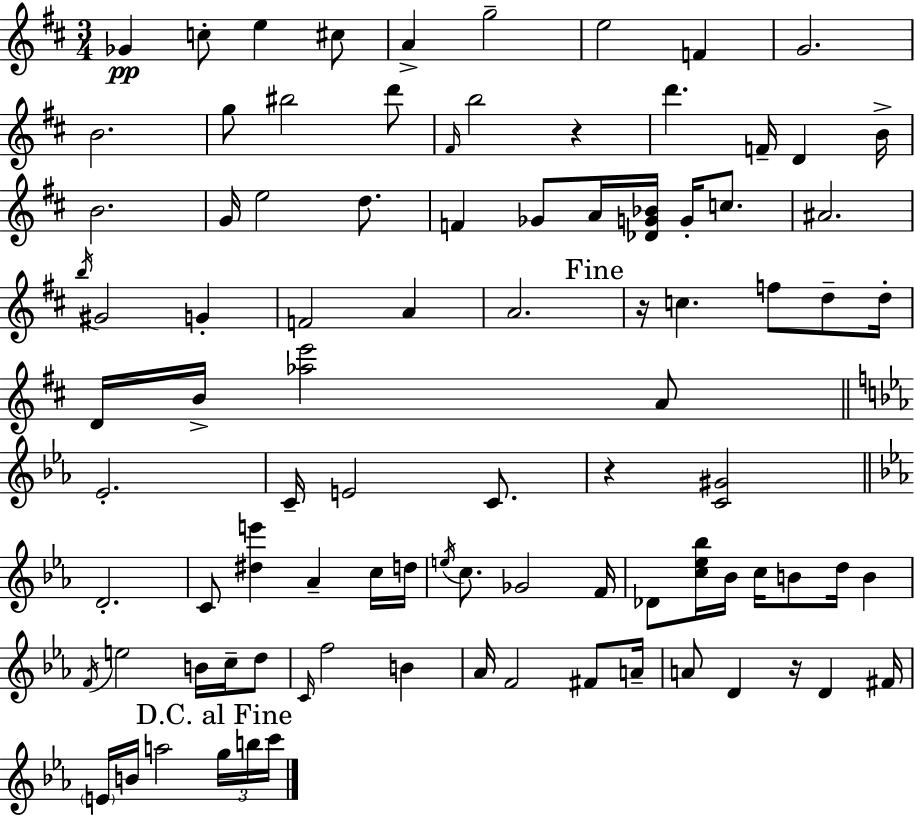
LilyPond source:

{
  \clef treble
  \numericTimeSignature
  \time 3/4
  \key d \major
  ges'4\pp c''8-. e''4 cis''8 | a'4-> g''2-- | e''2 f'4 | g'2. | \break b'2. | g''8 bis''2 d'''8 | \grace { fis'16 } b''2 r4 | d'''4. f'16-- d'4 b'16-> | \break b'2. | g'16 e''2 d''8. | f'4 ges'8 a'16 <des' g' bes'>16 g'16-. c''8. | ais'2. | \break \acciaccatura { b''16 } gis'2 g'4-. | f'2 a'4 | a'2. | \once \override Score.RehearsalMark.break-visibility = #begin-of-line-invisible \once \override Score.RehearsalMark.self-alignment-X = #RIGHT \mark "Fine" r16 c''4. f''8 d''8-- d''16-. | \break d'16 b'16-> <aes'' e'''>2 a'8 | \bar "||" \break \key ees \major ees'2.-. | c'16-- e'2 c'8. | r4 <c' gis'>2 | \bar "||" \break \key ees \major d'2.-. | c'8 <dis'' e'''>4 aes'4-- c''16 d''16 | \acciaccatura { e''16 } c''8. ges'2 f'16 | des'8 <c'' ees'' bes''>16 bes'16 c''16 b'8 d''16 b'4 | \break \acciaccatura { f'16 } e''2 b'16 c''16-- d''8 | \grace { c'16 } f''2 b'4 | aes'16 f'2 fis'8 a'16-- | a'8 d'4 r16 d'4 fis'16 | \break \parenthesize e'16 b'16 a''2 \tuplet 3/2 { g''16 b''16 c'''16 } | \once \override Score.RehearsalMark.break-visibility = #begin-of-line-invisible \once \override Score.RehearsalMark.self-alignment-X = #RIGHT \mark "D.C. al Fine" \bar "|."
}